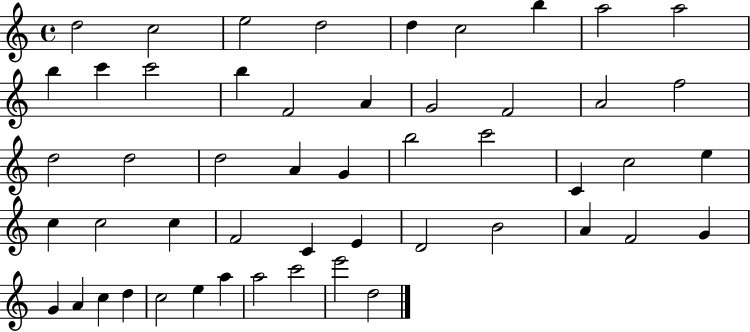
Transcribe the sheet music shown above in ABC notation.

X:1
T:
M:C
L:1/8
K:C
d4 c4 | e4 d4 | d2 c4 b2 | a4 a4 |
b2 c'2 c'4 | b2 F4 A2 | G4 F4 | A4 f4 |
d4 d4 | d4 A2 G2 | b4 c'4 | C2 c4 e2 |
c2 c4 c2 | F4 C2 E2 | D4 B4 | A2 F4 G2 |
G2 A2 c2 d2 | c4 e2 a2 | a4 c'4 | e'4 d4 |]